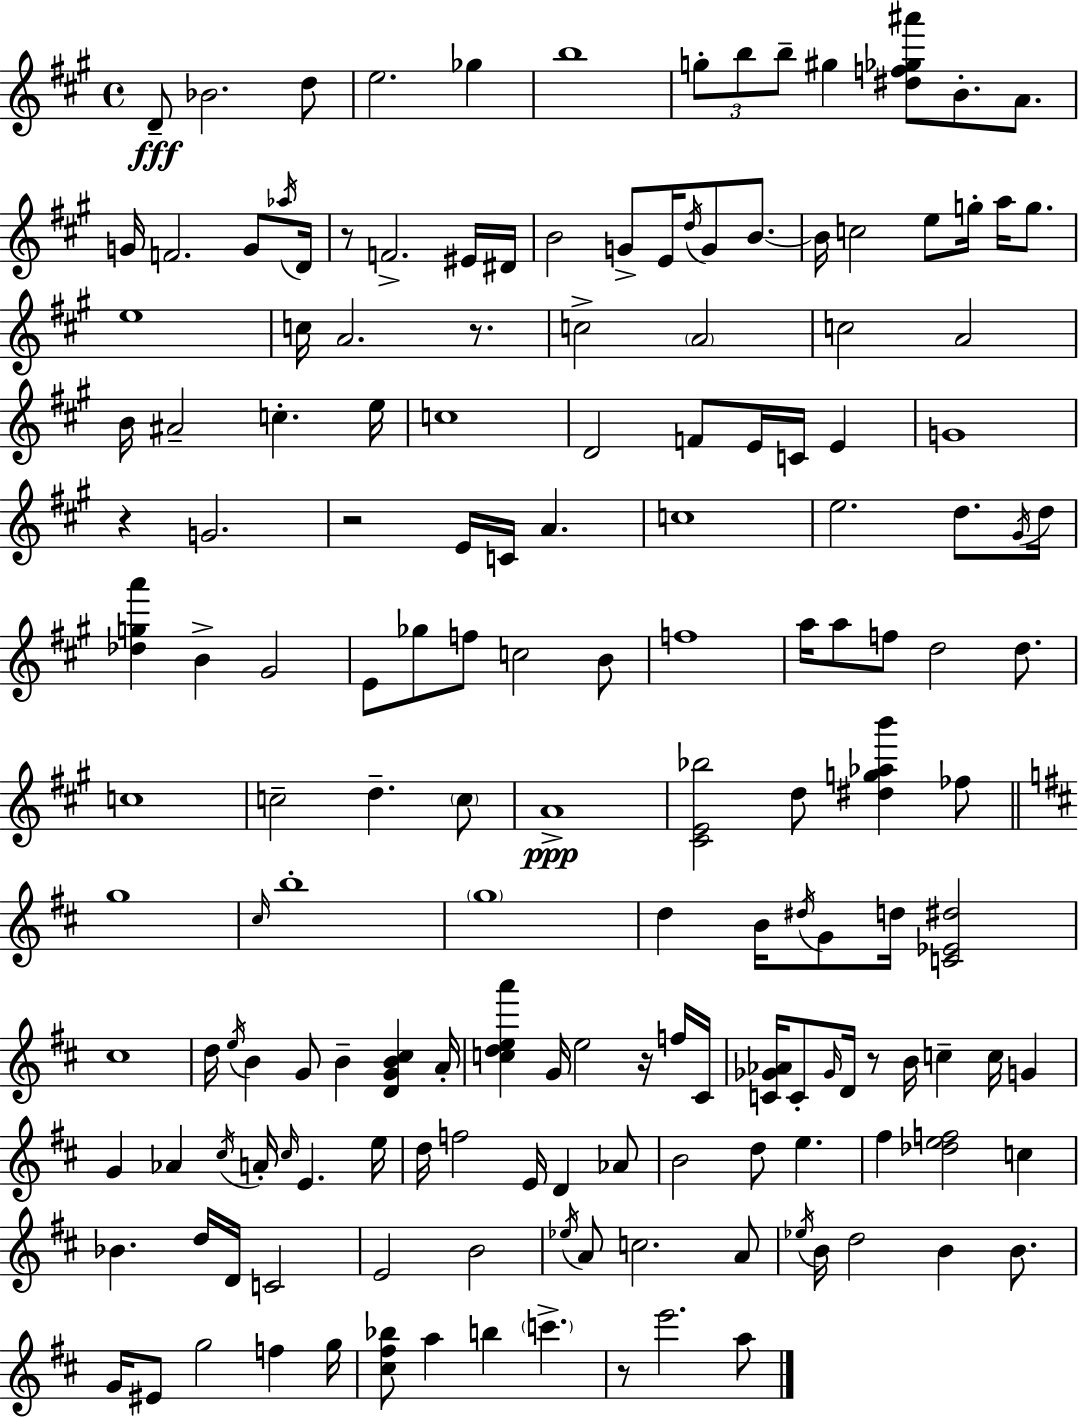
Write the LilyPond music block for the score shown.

{
  \clef treble
  \time 4/4
  \defaultTimeSignature
  \key a \major
  d'8--\fff bes'2. d''8 | e''2. ges''4 | b''1 | \tuplet 3/2 { g''8-. b''8 b''8-- } gis''4 <dis'' f'' ges'' ais'''>8 b'8.-. a'8. | \break g'16 f'2. g'8 \acciaccatura { aes''16 } d'16 | r8 f'2.-> eis'16 dis'16 | b'2 g'8-> e'16 \acciaccatura { d''16 } g'8 b'8.~ | b'16 c''2 e''8 g''16-. a''16 g''8. | \break e''1 | c''16 a'2. r8. | c''2-> \parenthesize a'2 | c''2 a'2 | \break b'16 ais'2-- c''4.-. e''16 | c''1 | d'2 f'8 e'16 c'16 e'4 | g'1 | \break r4 g'2. | r2 e'16 c'16 a'4. | c''1 | e''2. d''8. \acciaccatura { gis'16 } d''16 | \break <des'' g'' a'''>4 b'4-> gis'2 | e'8 ges''8 f''8 c''2 b'8 | f''1 | a''16 a''8 f''8 d''2 d''8. | \break c''1 | c''2-- d''4.-- \parenthesize c''8 | a'1->\ppp | <cis' e' bes''>2 d''8 <dis'' g'' aes'' b'''>4 fes''8 | \break \bar "||" \break \key b \minor g''1 | \grace { cis''16 } b''1-. | \parenthesize g''1 | d''4 b'16 \acciaccatura { dis''16 } g'8 d''16 <c' ees' dis''>2 | \break cis''1 | d''16 \acciaccatura { e''16 } b'4 g'8 b'4-- <d' g' b' cis''>4 a'16-. | <c'' d'' e'' a'''>4 g'16 e''2 r16 f''16 cis'16 | <c' ges' aes'>16 c'8-. \grace { ges'16 } d'16 r8 b'16 c''4-- c''16 g'4 | \break g'4 aes'4 \acciaccatura { cis''16 } a'16-. \grace { cis''16 } e'4. e''16 | d''16 f''2 e'16 d'4 aes'8 | b'2 d''8 e''4. | fis''4 <des'' e'' f''>2 c''4 | \break bes'4. d''16 d'16 c'2 | e'2 b'2 | \acciaccatura { ees''16 } a'8 c''2. a'8 | \acciaccatura { ees''16 } b'16 d''2 b'4 b'8. | \break g'16 eis'8 g''2 f''4 g''16 | <cis'' fis'' bes''>8 a''4 b''4 \parenthesize c'''4.-> | r8 e'''2. a''8 | \bar "|."
}